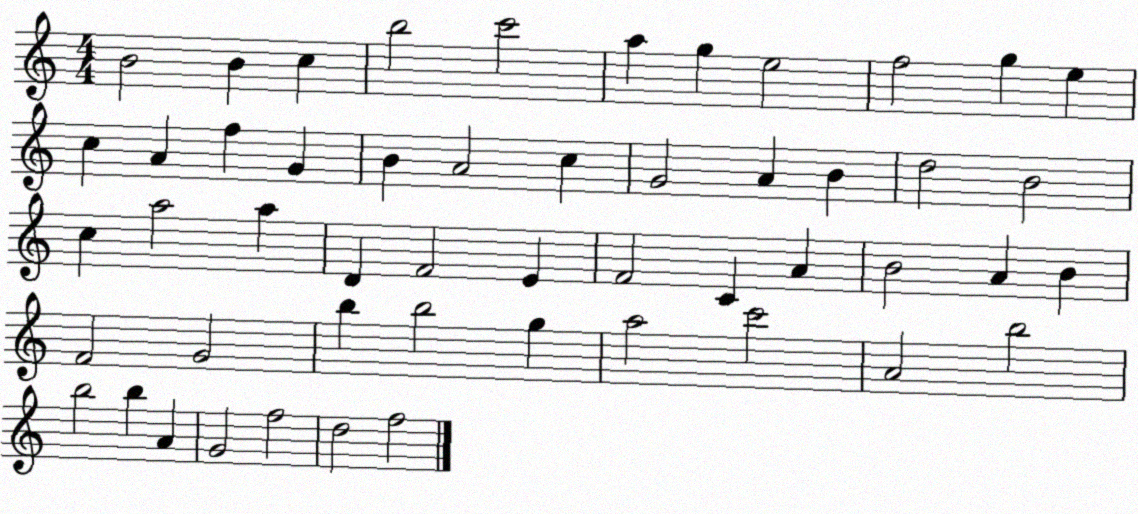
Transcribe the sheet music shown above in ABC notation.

X:1
T:
M:4/4
L:1/8
K:C
B4 B2 c2 | b4 c'4 | a2 g2 e4 | f4 g2 e2 |
c2 A2 f2 G2 | B2 A4 c2 | G4 A2 B2 | d4 B4 |
c2 a4 a2 | D2 F4 E2 | F4 C2 A2 | B4 A2 B2 |
F4 G4 | b2 b4 g2 | a4 c'4 | A4 b4 |
b4 b2 A2 | G4 f4 | d4 f4 |]